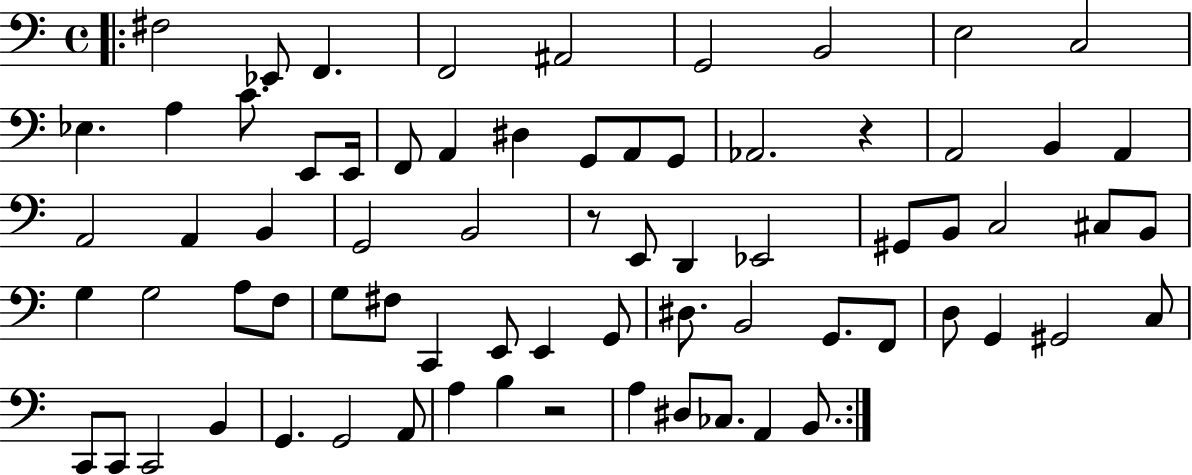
X:1
T:
M:C
L:1/8
K:C clef=bass
|: ^F,4 _E,, =F,,3 | F,,4 ^A,,4 | G,,4 B,,4 | E,4 C,4 |
_E,3 A,2 C3/2 =E,, =E,,/2 | F,, A,,2 ^D,2 G,, A,, G,, | _A,,6 z2 | A,,4 B,,2 A,,2 |
A,,4 A,,2 B,,2 | G,,4 B,,4 | z E,, D,,2 _E,,4 | ^G,, B,, C,4 ^C, B,, |
G,2 G,4 A, F, | G, ^F, C,,2 E,, E,,2 G,, | ^D,3/2 B,,4 G,,3/2 F,, | D, G,,2 ^G,,4 C, |
C,, C,, C,,4 B,,2 | G,,3 G,,4 A,, | A,2 B,2 z4 | A,2 ^D, _C,3/2 A,,2 B,,3/2 :|